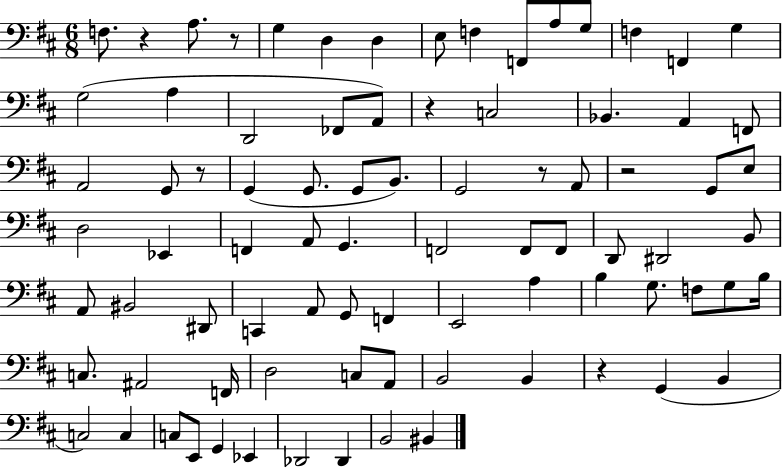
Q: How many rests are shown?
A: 7